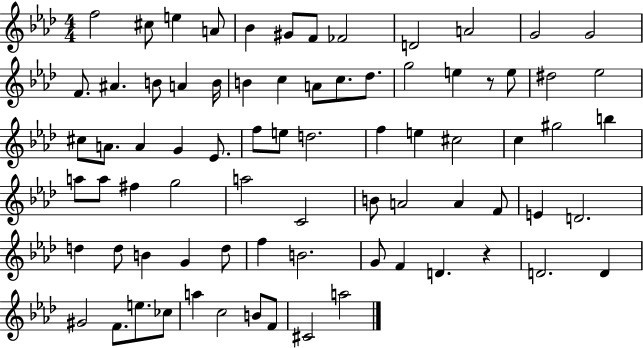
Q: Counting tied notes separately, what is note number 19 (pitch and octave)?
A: C5